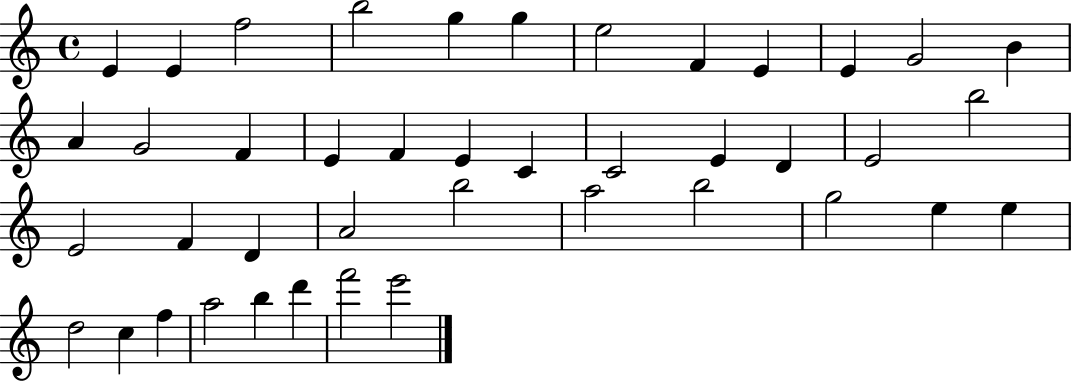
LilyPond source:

{
  \clef treble
  \time 4/4
  \defaultTimeSignature
  \key c \major
  e'4 e'4 f''2 | b''2 g''4 g''4 | e''2 f'4 e'4 | e'4 g'2 b'4 | \break a'4 g'2 f'4 | e'4 f'4 e'4 c'4 | c'2 e'4 d'4 | e'2 b''2 | \break e'2 f'4 d'4 | a'2 b''2 | a''2 b''2 | g''2 e''4 e''4 | \break d''2 c''4 f''4 | a''2 b''4 d'''4 | f'''2 e'''2 | \bar "|."
}